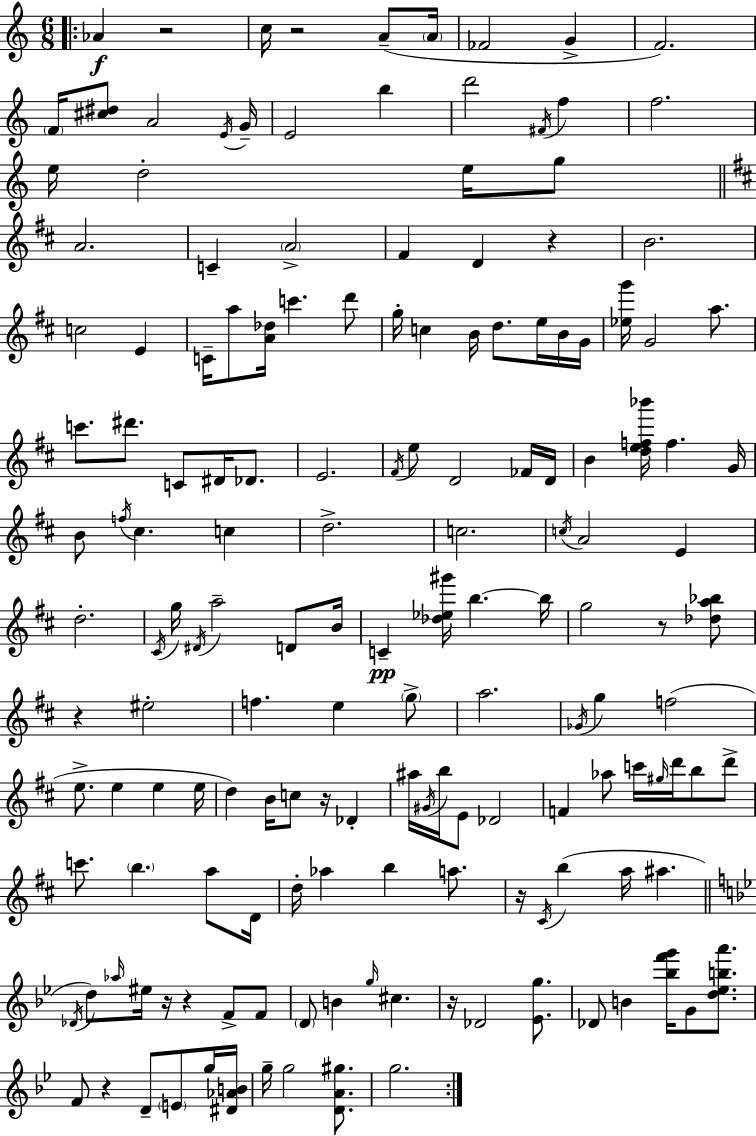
Ab4/q R/h C5/s R/h A4/e A4/s Fb4/h G4/q F4/h. F4/s [C#5,D#5]/e A4/h {E4/s} G4/s E4/h B5/q D6/h {F#4/s} F5/q F5/h. E5/s D5/h E5/s G5/e A4/h. C4/q A4/h F#4/q D4/q R/q B4/h. C5/h E4/q C4/s A5/e [A4,Db5]/s C6/q. D6/e G5/s C5/q B4/s D5/e. E5/s B4/s G4/s [Eb5,G6]/s G4/h A5/e. C6/e. D#6/e. C4/e D#4/s Db4/e. E4/h. {F#4/s} E5/e D4/h Fb4/s D4/s B4/q [D5,E5,F5,Bb6]/s F5/q. G4/s B4/e {F5/s} C#5/q. C5/q D5/h. C5/h. {C5/s} A4/h E4/q D5/h. {C#4/s} G5/s {D#4/s} A5/h D4/e B4/s C4/q [Db5,Eb5,G#6]/s B5/q. B5/s G5/h R/e [Db5,A5,Bb5]/e R/q E#5/h F5/q. E5/q G5/e A5/h. {Gb4/s} G5/q F5/h E5/e. E5/q E5/q E5/s D5/q B4/s C5/e R/s Db4/q A#5/s {G#4/s} B5/s E4/e Db4/h F4/q Ab5/e C6/s {G#5/s} D6/s B5/e D6/e C6/e. B5/q. A5/e D4/s D5/s Ab5/q B5/q A5/e. R/s {C#4/s} B5/q A5/s A#5/q. {Db4/s} D5/e {Ab5/s} E#5/s R/s R/q F4/e F4/e D4/e B4/q {G5/s} C#5/q. R/s Db4/h [Eb4,G5]/e. Db4/e B4/q [Bb5,F6,G6]/s G4/e [D5,Eb5,B5,A6]/e. F4/e R/q D4/e E4/e G5/s [D#4,Ab4,B4]/s G5/s G5/h [D4,A4,G#5]/e. G5/h.